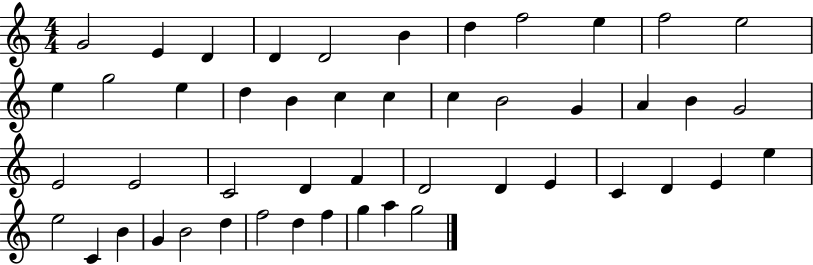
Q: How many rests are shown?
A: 0